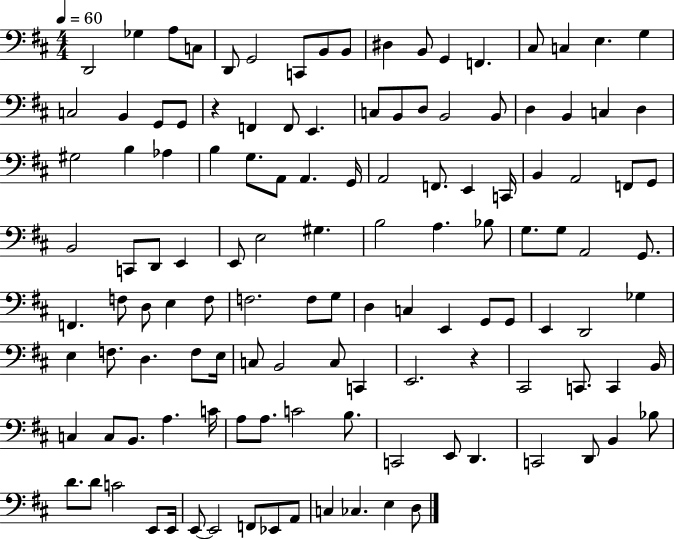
D2/h Gb3/q A3/e C3/e D2/e G2/h C2/e B2/e B2/e D#3/q B2/e G2/q F2/q. C#3/e C3/q E3/q. G3/q C3/h B2/q G2/e G2/e R/q F2/q F2/e E2/q. C3/e B2/e D3/e B2/h B2/e D3/q B2/q C3/q D3/q G#3/h B3/q Ab3/q B3/q G3/e. A2/e A2/q. G2/s A2/h F2/e. E2/q C2/s B2/q A2/h F2/e G2/e B2/h C2/e D2/e E2/q E2/e E3/h G#3/q. B3/h A3/q. Bb3/e G3/e. G3/e A2/h G2/e. F2/q. F3/e D3/e E3/q F3/e F3/h. F3/e G3/e D3/q C3/q E2/q G2/e G2/e E2/q D2/h Gb3/q E3/q F3/e. D3/q. F3/e E3/s C3/e B2/h C3/e C2/q E2/h. R/q C#2/h C2/e. C2/q B2/s C3/q C3/e B2/e. A3/q. C4/s A3/e A3/e. C4/h B3/e. C2/h E2/e D2/q. C2/h D2/e B2/q Bb3/e D4/e. D4/e C4/h E2/e E2/s E2/e E2/h F2/e Eb2/e A2/e C3/q Cb3/q. E3/q D3/e